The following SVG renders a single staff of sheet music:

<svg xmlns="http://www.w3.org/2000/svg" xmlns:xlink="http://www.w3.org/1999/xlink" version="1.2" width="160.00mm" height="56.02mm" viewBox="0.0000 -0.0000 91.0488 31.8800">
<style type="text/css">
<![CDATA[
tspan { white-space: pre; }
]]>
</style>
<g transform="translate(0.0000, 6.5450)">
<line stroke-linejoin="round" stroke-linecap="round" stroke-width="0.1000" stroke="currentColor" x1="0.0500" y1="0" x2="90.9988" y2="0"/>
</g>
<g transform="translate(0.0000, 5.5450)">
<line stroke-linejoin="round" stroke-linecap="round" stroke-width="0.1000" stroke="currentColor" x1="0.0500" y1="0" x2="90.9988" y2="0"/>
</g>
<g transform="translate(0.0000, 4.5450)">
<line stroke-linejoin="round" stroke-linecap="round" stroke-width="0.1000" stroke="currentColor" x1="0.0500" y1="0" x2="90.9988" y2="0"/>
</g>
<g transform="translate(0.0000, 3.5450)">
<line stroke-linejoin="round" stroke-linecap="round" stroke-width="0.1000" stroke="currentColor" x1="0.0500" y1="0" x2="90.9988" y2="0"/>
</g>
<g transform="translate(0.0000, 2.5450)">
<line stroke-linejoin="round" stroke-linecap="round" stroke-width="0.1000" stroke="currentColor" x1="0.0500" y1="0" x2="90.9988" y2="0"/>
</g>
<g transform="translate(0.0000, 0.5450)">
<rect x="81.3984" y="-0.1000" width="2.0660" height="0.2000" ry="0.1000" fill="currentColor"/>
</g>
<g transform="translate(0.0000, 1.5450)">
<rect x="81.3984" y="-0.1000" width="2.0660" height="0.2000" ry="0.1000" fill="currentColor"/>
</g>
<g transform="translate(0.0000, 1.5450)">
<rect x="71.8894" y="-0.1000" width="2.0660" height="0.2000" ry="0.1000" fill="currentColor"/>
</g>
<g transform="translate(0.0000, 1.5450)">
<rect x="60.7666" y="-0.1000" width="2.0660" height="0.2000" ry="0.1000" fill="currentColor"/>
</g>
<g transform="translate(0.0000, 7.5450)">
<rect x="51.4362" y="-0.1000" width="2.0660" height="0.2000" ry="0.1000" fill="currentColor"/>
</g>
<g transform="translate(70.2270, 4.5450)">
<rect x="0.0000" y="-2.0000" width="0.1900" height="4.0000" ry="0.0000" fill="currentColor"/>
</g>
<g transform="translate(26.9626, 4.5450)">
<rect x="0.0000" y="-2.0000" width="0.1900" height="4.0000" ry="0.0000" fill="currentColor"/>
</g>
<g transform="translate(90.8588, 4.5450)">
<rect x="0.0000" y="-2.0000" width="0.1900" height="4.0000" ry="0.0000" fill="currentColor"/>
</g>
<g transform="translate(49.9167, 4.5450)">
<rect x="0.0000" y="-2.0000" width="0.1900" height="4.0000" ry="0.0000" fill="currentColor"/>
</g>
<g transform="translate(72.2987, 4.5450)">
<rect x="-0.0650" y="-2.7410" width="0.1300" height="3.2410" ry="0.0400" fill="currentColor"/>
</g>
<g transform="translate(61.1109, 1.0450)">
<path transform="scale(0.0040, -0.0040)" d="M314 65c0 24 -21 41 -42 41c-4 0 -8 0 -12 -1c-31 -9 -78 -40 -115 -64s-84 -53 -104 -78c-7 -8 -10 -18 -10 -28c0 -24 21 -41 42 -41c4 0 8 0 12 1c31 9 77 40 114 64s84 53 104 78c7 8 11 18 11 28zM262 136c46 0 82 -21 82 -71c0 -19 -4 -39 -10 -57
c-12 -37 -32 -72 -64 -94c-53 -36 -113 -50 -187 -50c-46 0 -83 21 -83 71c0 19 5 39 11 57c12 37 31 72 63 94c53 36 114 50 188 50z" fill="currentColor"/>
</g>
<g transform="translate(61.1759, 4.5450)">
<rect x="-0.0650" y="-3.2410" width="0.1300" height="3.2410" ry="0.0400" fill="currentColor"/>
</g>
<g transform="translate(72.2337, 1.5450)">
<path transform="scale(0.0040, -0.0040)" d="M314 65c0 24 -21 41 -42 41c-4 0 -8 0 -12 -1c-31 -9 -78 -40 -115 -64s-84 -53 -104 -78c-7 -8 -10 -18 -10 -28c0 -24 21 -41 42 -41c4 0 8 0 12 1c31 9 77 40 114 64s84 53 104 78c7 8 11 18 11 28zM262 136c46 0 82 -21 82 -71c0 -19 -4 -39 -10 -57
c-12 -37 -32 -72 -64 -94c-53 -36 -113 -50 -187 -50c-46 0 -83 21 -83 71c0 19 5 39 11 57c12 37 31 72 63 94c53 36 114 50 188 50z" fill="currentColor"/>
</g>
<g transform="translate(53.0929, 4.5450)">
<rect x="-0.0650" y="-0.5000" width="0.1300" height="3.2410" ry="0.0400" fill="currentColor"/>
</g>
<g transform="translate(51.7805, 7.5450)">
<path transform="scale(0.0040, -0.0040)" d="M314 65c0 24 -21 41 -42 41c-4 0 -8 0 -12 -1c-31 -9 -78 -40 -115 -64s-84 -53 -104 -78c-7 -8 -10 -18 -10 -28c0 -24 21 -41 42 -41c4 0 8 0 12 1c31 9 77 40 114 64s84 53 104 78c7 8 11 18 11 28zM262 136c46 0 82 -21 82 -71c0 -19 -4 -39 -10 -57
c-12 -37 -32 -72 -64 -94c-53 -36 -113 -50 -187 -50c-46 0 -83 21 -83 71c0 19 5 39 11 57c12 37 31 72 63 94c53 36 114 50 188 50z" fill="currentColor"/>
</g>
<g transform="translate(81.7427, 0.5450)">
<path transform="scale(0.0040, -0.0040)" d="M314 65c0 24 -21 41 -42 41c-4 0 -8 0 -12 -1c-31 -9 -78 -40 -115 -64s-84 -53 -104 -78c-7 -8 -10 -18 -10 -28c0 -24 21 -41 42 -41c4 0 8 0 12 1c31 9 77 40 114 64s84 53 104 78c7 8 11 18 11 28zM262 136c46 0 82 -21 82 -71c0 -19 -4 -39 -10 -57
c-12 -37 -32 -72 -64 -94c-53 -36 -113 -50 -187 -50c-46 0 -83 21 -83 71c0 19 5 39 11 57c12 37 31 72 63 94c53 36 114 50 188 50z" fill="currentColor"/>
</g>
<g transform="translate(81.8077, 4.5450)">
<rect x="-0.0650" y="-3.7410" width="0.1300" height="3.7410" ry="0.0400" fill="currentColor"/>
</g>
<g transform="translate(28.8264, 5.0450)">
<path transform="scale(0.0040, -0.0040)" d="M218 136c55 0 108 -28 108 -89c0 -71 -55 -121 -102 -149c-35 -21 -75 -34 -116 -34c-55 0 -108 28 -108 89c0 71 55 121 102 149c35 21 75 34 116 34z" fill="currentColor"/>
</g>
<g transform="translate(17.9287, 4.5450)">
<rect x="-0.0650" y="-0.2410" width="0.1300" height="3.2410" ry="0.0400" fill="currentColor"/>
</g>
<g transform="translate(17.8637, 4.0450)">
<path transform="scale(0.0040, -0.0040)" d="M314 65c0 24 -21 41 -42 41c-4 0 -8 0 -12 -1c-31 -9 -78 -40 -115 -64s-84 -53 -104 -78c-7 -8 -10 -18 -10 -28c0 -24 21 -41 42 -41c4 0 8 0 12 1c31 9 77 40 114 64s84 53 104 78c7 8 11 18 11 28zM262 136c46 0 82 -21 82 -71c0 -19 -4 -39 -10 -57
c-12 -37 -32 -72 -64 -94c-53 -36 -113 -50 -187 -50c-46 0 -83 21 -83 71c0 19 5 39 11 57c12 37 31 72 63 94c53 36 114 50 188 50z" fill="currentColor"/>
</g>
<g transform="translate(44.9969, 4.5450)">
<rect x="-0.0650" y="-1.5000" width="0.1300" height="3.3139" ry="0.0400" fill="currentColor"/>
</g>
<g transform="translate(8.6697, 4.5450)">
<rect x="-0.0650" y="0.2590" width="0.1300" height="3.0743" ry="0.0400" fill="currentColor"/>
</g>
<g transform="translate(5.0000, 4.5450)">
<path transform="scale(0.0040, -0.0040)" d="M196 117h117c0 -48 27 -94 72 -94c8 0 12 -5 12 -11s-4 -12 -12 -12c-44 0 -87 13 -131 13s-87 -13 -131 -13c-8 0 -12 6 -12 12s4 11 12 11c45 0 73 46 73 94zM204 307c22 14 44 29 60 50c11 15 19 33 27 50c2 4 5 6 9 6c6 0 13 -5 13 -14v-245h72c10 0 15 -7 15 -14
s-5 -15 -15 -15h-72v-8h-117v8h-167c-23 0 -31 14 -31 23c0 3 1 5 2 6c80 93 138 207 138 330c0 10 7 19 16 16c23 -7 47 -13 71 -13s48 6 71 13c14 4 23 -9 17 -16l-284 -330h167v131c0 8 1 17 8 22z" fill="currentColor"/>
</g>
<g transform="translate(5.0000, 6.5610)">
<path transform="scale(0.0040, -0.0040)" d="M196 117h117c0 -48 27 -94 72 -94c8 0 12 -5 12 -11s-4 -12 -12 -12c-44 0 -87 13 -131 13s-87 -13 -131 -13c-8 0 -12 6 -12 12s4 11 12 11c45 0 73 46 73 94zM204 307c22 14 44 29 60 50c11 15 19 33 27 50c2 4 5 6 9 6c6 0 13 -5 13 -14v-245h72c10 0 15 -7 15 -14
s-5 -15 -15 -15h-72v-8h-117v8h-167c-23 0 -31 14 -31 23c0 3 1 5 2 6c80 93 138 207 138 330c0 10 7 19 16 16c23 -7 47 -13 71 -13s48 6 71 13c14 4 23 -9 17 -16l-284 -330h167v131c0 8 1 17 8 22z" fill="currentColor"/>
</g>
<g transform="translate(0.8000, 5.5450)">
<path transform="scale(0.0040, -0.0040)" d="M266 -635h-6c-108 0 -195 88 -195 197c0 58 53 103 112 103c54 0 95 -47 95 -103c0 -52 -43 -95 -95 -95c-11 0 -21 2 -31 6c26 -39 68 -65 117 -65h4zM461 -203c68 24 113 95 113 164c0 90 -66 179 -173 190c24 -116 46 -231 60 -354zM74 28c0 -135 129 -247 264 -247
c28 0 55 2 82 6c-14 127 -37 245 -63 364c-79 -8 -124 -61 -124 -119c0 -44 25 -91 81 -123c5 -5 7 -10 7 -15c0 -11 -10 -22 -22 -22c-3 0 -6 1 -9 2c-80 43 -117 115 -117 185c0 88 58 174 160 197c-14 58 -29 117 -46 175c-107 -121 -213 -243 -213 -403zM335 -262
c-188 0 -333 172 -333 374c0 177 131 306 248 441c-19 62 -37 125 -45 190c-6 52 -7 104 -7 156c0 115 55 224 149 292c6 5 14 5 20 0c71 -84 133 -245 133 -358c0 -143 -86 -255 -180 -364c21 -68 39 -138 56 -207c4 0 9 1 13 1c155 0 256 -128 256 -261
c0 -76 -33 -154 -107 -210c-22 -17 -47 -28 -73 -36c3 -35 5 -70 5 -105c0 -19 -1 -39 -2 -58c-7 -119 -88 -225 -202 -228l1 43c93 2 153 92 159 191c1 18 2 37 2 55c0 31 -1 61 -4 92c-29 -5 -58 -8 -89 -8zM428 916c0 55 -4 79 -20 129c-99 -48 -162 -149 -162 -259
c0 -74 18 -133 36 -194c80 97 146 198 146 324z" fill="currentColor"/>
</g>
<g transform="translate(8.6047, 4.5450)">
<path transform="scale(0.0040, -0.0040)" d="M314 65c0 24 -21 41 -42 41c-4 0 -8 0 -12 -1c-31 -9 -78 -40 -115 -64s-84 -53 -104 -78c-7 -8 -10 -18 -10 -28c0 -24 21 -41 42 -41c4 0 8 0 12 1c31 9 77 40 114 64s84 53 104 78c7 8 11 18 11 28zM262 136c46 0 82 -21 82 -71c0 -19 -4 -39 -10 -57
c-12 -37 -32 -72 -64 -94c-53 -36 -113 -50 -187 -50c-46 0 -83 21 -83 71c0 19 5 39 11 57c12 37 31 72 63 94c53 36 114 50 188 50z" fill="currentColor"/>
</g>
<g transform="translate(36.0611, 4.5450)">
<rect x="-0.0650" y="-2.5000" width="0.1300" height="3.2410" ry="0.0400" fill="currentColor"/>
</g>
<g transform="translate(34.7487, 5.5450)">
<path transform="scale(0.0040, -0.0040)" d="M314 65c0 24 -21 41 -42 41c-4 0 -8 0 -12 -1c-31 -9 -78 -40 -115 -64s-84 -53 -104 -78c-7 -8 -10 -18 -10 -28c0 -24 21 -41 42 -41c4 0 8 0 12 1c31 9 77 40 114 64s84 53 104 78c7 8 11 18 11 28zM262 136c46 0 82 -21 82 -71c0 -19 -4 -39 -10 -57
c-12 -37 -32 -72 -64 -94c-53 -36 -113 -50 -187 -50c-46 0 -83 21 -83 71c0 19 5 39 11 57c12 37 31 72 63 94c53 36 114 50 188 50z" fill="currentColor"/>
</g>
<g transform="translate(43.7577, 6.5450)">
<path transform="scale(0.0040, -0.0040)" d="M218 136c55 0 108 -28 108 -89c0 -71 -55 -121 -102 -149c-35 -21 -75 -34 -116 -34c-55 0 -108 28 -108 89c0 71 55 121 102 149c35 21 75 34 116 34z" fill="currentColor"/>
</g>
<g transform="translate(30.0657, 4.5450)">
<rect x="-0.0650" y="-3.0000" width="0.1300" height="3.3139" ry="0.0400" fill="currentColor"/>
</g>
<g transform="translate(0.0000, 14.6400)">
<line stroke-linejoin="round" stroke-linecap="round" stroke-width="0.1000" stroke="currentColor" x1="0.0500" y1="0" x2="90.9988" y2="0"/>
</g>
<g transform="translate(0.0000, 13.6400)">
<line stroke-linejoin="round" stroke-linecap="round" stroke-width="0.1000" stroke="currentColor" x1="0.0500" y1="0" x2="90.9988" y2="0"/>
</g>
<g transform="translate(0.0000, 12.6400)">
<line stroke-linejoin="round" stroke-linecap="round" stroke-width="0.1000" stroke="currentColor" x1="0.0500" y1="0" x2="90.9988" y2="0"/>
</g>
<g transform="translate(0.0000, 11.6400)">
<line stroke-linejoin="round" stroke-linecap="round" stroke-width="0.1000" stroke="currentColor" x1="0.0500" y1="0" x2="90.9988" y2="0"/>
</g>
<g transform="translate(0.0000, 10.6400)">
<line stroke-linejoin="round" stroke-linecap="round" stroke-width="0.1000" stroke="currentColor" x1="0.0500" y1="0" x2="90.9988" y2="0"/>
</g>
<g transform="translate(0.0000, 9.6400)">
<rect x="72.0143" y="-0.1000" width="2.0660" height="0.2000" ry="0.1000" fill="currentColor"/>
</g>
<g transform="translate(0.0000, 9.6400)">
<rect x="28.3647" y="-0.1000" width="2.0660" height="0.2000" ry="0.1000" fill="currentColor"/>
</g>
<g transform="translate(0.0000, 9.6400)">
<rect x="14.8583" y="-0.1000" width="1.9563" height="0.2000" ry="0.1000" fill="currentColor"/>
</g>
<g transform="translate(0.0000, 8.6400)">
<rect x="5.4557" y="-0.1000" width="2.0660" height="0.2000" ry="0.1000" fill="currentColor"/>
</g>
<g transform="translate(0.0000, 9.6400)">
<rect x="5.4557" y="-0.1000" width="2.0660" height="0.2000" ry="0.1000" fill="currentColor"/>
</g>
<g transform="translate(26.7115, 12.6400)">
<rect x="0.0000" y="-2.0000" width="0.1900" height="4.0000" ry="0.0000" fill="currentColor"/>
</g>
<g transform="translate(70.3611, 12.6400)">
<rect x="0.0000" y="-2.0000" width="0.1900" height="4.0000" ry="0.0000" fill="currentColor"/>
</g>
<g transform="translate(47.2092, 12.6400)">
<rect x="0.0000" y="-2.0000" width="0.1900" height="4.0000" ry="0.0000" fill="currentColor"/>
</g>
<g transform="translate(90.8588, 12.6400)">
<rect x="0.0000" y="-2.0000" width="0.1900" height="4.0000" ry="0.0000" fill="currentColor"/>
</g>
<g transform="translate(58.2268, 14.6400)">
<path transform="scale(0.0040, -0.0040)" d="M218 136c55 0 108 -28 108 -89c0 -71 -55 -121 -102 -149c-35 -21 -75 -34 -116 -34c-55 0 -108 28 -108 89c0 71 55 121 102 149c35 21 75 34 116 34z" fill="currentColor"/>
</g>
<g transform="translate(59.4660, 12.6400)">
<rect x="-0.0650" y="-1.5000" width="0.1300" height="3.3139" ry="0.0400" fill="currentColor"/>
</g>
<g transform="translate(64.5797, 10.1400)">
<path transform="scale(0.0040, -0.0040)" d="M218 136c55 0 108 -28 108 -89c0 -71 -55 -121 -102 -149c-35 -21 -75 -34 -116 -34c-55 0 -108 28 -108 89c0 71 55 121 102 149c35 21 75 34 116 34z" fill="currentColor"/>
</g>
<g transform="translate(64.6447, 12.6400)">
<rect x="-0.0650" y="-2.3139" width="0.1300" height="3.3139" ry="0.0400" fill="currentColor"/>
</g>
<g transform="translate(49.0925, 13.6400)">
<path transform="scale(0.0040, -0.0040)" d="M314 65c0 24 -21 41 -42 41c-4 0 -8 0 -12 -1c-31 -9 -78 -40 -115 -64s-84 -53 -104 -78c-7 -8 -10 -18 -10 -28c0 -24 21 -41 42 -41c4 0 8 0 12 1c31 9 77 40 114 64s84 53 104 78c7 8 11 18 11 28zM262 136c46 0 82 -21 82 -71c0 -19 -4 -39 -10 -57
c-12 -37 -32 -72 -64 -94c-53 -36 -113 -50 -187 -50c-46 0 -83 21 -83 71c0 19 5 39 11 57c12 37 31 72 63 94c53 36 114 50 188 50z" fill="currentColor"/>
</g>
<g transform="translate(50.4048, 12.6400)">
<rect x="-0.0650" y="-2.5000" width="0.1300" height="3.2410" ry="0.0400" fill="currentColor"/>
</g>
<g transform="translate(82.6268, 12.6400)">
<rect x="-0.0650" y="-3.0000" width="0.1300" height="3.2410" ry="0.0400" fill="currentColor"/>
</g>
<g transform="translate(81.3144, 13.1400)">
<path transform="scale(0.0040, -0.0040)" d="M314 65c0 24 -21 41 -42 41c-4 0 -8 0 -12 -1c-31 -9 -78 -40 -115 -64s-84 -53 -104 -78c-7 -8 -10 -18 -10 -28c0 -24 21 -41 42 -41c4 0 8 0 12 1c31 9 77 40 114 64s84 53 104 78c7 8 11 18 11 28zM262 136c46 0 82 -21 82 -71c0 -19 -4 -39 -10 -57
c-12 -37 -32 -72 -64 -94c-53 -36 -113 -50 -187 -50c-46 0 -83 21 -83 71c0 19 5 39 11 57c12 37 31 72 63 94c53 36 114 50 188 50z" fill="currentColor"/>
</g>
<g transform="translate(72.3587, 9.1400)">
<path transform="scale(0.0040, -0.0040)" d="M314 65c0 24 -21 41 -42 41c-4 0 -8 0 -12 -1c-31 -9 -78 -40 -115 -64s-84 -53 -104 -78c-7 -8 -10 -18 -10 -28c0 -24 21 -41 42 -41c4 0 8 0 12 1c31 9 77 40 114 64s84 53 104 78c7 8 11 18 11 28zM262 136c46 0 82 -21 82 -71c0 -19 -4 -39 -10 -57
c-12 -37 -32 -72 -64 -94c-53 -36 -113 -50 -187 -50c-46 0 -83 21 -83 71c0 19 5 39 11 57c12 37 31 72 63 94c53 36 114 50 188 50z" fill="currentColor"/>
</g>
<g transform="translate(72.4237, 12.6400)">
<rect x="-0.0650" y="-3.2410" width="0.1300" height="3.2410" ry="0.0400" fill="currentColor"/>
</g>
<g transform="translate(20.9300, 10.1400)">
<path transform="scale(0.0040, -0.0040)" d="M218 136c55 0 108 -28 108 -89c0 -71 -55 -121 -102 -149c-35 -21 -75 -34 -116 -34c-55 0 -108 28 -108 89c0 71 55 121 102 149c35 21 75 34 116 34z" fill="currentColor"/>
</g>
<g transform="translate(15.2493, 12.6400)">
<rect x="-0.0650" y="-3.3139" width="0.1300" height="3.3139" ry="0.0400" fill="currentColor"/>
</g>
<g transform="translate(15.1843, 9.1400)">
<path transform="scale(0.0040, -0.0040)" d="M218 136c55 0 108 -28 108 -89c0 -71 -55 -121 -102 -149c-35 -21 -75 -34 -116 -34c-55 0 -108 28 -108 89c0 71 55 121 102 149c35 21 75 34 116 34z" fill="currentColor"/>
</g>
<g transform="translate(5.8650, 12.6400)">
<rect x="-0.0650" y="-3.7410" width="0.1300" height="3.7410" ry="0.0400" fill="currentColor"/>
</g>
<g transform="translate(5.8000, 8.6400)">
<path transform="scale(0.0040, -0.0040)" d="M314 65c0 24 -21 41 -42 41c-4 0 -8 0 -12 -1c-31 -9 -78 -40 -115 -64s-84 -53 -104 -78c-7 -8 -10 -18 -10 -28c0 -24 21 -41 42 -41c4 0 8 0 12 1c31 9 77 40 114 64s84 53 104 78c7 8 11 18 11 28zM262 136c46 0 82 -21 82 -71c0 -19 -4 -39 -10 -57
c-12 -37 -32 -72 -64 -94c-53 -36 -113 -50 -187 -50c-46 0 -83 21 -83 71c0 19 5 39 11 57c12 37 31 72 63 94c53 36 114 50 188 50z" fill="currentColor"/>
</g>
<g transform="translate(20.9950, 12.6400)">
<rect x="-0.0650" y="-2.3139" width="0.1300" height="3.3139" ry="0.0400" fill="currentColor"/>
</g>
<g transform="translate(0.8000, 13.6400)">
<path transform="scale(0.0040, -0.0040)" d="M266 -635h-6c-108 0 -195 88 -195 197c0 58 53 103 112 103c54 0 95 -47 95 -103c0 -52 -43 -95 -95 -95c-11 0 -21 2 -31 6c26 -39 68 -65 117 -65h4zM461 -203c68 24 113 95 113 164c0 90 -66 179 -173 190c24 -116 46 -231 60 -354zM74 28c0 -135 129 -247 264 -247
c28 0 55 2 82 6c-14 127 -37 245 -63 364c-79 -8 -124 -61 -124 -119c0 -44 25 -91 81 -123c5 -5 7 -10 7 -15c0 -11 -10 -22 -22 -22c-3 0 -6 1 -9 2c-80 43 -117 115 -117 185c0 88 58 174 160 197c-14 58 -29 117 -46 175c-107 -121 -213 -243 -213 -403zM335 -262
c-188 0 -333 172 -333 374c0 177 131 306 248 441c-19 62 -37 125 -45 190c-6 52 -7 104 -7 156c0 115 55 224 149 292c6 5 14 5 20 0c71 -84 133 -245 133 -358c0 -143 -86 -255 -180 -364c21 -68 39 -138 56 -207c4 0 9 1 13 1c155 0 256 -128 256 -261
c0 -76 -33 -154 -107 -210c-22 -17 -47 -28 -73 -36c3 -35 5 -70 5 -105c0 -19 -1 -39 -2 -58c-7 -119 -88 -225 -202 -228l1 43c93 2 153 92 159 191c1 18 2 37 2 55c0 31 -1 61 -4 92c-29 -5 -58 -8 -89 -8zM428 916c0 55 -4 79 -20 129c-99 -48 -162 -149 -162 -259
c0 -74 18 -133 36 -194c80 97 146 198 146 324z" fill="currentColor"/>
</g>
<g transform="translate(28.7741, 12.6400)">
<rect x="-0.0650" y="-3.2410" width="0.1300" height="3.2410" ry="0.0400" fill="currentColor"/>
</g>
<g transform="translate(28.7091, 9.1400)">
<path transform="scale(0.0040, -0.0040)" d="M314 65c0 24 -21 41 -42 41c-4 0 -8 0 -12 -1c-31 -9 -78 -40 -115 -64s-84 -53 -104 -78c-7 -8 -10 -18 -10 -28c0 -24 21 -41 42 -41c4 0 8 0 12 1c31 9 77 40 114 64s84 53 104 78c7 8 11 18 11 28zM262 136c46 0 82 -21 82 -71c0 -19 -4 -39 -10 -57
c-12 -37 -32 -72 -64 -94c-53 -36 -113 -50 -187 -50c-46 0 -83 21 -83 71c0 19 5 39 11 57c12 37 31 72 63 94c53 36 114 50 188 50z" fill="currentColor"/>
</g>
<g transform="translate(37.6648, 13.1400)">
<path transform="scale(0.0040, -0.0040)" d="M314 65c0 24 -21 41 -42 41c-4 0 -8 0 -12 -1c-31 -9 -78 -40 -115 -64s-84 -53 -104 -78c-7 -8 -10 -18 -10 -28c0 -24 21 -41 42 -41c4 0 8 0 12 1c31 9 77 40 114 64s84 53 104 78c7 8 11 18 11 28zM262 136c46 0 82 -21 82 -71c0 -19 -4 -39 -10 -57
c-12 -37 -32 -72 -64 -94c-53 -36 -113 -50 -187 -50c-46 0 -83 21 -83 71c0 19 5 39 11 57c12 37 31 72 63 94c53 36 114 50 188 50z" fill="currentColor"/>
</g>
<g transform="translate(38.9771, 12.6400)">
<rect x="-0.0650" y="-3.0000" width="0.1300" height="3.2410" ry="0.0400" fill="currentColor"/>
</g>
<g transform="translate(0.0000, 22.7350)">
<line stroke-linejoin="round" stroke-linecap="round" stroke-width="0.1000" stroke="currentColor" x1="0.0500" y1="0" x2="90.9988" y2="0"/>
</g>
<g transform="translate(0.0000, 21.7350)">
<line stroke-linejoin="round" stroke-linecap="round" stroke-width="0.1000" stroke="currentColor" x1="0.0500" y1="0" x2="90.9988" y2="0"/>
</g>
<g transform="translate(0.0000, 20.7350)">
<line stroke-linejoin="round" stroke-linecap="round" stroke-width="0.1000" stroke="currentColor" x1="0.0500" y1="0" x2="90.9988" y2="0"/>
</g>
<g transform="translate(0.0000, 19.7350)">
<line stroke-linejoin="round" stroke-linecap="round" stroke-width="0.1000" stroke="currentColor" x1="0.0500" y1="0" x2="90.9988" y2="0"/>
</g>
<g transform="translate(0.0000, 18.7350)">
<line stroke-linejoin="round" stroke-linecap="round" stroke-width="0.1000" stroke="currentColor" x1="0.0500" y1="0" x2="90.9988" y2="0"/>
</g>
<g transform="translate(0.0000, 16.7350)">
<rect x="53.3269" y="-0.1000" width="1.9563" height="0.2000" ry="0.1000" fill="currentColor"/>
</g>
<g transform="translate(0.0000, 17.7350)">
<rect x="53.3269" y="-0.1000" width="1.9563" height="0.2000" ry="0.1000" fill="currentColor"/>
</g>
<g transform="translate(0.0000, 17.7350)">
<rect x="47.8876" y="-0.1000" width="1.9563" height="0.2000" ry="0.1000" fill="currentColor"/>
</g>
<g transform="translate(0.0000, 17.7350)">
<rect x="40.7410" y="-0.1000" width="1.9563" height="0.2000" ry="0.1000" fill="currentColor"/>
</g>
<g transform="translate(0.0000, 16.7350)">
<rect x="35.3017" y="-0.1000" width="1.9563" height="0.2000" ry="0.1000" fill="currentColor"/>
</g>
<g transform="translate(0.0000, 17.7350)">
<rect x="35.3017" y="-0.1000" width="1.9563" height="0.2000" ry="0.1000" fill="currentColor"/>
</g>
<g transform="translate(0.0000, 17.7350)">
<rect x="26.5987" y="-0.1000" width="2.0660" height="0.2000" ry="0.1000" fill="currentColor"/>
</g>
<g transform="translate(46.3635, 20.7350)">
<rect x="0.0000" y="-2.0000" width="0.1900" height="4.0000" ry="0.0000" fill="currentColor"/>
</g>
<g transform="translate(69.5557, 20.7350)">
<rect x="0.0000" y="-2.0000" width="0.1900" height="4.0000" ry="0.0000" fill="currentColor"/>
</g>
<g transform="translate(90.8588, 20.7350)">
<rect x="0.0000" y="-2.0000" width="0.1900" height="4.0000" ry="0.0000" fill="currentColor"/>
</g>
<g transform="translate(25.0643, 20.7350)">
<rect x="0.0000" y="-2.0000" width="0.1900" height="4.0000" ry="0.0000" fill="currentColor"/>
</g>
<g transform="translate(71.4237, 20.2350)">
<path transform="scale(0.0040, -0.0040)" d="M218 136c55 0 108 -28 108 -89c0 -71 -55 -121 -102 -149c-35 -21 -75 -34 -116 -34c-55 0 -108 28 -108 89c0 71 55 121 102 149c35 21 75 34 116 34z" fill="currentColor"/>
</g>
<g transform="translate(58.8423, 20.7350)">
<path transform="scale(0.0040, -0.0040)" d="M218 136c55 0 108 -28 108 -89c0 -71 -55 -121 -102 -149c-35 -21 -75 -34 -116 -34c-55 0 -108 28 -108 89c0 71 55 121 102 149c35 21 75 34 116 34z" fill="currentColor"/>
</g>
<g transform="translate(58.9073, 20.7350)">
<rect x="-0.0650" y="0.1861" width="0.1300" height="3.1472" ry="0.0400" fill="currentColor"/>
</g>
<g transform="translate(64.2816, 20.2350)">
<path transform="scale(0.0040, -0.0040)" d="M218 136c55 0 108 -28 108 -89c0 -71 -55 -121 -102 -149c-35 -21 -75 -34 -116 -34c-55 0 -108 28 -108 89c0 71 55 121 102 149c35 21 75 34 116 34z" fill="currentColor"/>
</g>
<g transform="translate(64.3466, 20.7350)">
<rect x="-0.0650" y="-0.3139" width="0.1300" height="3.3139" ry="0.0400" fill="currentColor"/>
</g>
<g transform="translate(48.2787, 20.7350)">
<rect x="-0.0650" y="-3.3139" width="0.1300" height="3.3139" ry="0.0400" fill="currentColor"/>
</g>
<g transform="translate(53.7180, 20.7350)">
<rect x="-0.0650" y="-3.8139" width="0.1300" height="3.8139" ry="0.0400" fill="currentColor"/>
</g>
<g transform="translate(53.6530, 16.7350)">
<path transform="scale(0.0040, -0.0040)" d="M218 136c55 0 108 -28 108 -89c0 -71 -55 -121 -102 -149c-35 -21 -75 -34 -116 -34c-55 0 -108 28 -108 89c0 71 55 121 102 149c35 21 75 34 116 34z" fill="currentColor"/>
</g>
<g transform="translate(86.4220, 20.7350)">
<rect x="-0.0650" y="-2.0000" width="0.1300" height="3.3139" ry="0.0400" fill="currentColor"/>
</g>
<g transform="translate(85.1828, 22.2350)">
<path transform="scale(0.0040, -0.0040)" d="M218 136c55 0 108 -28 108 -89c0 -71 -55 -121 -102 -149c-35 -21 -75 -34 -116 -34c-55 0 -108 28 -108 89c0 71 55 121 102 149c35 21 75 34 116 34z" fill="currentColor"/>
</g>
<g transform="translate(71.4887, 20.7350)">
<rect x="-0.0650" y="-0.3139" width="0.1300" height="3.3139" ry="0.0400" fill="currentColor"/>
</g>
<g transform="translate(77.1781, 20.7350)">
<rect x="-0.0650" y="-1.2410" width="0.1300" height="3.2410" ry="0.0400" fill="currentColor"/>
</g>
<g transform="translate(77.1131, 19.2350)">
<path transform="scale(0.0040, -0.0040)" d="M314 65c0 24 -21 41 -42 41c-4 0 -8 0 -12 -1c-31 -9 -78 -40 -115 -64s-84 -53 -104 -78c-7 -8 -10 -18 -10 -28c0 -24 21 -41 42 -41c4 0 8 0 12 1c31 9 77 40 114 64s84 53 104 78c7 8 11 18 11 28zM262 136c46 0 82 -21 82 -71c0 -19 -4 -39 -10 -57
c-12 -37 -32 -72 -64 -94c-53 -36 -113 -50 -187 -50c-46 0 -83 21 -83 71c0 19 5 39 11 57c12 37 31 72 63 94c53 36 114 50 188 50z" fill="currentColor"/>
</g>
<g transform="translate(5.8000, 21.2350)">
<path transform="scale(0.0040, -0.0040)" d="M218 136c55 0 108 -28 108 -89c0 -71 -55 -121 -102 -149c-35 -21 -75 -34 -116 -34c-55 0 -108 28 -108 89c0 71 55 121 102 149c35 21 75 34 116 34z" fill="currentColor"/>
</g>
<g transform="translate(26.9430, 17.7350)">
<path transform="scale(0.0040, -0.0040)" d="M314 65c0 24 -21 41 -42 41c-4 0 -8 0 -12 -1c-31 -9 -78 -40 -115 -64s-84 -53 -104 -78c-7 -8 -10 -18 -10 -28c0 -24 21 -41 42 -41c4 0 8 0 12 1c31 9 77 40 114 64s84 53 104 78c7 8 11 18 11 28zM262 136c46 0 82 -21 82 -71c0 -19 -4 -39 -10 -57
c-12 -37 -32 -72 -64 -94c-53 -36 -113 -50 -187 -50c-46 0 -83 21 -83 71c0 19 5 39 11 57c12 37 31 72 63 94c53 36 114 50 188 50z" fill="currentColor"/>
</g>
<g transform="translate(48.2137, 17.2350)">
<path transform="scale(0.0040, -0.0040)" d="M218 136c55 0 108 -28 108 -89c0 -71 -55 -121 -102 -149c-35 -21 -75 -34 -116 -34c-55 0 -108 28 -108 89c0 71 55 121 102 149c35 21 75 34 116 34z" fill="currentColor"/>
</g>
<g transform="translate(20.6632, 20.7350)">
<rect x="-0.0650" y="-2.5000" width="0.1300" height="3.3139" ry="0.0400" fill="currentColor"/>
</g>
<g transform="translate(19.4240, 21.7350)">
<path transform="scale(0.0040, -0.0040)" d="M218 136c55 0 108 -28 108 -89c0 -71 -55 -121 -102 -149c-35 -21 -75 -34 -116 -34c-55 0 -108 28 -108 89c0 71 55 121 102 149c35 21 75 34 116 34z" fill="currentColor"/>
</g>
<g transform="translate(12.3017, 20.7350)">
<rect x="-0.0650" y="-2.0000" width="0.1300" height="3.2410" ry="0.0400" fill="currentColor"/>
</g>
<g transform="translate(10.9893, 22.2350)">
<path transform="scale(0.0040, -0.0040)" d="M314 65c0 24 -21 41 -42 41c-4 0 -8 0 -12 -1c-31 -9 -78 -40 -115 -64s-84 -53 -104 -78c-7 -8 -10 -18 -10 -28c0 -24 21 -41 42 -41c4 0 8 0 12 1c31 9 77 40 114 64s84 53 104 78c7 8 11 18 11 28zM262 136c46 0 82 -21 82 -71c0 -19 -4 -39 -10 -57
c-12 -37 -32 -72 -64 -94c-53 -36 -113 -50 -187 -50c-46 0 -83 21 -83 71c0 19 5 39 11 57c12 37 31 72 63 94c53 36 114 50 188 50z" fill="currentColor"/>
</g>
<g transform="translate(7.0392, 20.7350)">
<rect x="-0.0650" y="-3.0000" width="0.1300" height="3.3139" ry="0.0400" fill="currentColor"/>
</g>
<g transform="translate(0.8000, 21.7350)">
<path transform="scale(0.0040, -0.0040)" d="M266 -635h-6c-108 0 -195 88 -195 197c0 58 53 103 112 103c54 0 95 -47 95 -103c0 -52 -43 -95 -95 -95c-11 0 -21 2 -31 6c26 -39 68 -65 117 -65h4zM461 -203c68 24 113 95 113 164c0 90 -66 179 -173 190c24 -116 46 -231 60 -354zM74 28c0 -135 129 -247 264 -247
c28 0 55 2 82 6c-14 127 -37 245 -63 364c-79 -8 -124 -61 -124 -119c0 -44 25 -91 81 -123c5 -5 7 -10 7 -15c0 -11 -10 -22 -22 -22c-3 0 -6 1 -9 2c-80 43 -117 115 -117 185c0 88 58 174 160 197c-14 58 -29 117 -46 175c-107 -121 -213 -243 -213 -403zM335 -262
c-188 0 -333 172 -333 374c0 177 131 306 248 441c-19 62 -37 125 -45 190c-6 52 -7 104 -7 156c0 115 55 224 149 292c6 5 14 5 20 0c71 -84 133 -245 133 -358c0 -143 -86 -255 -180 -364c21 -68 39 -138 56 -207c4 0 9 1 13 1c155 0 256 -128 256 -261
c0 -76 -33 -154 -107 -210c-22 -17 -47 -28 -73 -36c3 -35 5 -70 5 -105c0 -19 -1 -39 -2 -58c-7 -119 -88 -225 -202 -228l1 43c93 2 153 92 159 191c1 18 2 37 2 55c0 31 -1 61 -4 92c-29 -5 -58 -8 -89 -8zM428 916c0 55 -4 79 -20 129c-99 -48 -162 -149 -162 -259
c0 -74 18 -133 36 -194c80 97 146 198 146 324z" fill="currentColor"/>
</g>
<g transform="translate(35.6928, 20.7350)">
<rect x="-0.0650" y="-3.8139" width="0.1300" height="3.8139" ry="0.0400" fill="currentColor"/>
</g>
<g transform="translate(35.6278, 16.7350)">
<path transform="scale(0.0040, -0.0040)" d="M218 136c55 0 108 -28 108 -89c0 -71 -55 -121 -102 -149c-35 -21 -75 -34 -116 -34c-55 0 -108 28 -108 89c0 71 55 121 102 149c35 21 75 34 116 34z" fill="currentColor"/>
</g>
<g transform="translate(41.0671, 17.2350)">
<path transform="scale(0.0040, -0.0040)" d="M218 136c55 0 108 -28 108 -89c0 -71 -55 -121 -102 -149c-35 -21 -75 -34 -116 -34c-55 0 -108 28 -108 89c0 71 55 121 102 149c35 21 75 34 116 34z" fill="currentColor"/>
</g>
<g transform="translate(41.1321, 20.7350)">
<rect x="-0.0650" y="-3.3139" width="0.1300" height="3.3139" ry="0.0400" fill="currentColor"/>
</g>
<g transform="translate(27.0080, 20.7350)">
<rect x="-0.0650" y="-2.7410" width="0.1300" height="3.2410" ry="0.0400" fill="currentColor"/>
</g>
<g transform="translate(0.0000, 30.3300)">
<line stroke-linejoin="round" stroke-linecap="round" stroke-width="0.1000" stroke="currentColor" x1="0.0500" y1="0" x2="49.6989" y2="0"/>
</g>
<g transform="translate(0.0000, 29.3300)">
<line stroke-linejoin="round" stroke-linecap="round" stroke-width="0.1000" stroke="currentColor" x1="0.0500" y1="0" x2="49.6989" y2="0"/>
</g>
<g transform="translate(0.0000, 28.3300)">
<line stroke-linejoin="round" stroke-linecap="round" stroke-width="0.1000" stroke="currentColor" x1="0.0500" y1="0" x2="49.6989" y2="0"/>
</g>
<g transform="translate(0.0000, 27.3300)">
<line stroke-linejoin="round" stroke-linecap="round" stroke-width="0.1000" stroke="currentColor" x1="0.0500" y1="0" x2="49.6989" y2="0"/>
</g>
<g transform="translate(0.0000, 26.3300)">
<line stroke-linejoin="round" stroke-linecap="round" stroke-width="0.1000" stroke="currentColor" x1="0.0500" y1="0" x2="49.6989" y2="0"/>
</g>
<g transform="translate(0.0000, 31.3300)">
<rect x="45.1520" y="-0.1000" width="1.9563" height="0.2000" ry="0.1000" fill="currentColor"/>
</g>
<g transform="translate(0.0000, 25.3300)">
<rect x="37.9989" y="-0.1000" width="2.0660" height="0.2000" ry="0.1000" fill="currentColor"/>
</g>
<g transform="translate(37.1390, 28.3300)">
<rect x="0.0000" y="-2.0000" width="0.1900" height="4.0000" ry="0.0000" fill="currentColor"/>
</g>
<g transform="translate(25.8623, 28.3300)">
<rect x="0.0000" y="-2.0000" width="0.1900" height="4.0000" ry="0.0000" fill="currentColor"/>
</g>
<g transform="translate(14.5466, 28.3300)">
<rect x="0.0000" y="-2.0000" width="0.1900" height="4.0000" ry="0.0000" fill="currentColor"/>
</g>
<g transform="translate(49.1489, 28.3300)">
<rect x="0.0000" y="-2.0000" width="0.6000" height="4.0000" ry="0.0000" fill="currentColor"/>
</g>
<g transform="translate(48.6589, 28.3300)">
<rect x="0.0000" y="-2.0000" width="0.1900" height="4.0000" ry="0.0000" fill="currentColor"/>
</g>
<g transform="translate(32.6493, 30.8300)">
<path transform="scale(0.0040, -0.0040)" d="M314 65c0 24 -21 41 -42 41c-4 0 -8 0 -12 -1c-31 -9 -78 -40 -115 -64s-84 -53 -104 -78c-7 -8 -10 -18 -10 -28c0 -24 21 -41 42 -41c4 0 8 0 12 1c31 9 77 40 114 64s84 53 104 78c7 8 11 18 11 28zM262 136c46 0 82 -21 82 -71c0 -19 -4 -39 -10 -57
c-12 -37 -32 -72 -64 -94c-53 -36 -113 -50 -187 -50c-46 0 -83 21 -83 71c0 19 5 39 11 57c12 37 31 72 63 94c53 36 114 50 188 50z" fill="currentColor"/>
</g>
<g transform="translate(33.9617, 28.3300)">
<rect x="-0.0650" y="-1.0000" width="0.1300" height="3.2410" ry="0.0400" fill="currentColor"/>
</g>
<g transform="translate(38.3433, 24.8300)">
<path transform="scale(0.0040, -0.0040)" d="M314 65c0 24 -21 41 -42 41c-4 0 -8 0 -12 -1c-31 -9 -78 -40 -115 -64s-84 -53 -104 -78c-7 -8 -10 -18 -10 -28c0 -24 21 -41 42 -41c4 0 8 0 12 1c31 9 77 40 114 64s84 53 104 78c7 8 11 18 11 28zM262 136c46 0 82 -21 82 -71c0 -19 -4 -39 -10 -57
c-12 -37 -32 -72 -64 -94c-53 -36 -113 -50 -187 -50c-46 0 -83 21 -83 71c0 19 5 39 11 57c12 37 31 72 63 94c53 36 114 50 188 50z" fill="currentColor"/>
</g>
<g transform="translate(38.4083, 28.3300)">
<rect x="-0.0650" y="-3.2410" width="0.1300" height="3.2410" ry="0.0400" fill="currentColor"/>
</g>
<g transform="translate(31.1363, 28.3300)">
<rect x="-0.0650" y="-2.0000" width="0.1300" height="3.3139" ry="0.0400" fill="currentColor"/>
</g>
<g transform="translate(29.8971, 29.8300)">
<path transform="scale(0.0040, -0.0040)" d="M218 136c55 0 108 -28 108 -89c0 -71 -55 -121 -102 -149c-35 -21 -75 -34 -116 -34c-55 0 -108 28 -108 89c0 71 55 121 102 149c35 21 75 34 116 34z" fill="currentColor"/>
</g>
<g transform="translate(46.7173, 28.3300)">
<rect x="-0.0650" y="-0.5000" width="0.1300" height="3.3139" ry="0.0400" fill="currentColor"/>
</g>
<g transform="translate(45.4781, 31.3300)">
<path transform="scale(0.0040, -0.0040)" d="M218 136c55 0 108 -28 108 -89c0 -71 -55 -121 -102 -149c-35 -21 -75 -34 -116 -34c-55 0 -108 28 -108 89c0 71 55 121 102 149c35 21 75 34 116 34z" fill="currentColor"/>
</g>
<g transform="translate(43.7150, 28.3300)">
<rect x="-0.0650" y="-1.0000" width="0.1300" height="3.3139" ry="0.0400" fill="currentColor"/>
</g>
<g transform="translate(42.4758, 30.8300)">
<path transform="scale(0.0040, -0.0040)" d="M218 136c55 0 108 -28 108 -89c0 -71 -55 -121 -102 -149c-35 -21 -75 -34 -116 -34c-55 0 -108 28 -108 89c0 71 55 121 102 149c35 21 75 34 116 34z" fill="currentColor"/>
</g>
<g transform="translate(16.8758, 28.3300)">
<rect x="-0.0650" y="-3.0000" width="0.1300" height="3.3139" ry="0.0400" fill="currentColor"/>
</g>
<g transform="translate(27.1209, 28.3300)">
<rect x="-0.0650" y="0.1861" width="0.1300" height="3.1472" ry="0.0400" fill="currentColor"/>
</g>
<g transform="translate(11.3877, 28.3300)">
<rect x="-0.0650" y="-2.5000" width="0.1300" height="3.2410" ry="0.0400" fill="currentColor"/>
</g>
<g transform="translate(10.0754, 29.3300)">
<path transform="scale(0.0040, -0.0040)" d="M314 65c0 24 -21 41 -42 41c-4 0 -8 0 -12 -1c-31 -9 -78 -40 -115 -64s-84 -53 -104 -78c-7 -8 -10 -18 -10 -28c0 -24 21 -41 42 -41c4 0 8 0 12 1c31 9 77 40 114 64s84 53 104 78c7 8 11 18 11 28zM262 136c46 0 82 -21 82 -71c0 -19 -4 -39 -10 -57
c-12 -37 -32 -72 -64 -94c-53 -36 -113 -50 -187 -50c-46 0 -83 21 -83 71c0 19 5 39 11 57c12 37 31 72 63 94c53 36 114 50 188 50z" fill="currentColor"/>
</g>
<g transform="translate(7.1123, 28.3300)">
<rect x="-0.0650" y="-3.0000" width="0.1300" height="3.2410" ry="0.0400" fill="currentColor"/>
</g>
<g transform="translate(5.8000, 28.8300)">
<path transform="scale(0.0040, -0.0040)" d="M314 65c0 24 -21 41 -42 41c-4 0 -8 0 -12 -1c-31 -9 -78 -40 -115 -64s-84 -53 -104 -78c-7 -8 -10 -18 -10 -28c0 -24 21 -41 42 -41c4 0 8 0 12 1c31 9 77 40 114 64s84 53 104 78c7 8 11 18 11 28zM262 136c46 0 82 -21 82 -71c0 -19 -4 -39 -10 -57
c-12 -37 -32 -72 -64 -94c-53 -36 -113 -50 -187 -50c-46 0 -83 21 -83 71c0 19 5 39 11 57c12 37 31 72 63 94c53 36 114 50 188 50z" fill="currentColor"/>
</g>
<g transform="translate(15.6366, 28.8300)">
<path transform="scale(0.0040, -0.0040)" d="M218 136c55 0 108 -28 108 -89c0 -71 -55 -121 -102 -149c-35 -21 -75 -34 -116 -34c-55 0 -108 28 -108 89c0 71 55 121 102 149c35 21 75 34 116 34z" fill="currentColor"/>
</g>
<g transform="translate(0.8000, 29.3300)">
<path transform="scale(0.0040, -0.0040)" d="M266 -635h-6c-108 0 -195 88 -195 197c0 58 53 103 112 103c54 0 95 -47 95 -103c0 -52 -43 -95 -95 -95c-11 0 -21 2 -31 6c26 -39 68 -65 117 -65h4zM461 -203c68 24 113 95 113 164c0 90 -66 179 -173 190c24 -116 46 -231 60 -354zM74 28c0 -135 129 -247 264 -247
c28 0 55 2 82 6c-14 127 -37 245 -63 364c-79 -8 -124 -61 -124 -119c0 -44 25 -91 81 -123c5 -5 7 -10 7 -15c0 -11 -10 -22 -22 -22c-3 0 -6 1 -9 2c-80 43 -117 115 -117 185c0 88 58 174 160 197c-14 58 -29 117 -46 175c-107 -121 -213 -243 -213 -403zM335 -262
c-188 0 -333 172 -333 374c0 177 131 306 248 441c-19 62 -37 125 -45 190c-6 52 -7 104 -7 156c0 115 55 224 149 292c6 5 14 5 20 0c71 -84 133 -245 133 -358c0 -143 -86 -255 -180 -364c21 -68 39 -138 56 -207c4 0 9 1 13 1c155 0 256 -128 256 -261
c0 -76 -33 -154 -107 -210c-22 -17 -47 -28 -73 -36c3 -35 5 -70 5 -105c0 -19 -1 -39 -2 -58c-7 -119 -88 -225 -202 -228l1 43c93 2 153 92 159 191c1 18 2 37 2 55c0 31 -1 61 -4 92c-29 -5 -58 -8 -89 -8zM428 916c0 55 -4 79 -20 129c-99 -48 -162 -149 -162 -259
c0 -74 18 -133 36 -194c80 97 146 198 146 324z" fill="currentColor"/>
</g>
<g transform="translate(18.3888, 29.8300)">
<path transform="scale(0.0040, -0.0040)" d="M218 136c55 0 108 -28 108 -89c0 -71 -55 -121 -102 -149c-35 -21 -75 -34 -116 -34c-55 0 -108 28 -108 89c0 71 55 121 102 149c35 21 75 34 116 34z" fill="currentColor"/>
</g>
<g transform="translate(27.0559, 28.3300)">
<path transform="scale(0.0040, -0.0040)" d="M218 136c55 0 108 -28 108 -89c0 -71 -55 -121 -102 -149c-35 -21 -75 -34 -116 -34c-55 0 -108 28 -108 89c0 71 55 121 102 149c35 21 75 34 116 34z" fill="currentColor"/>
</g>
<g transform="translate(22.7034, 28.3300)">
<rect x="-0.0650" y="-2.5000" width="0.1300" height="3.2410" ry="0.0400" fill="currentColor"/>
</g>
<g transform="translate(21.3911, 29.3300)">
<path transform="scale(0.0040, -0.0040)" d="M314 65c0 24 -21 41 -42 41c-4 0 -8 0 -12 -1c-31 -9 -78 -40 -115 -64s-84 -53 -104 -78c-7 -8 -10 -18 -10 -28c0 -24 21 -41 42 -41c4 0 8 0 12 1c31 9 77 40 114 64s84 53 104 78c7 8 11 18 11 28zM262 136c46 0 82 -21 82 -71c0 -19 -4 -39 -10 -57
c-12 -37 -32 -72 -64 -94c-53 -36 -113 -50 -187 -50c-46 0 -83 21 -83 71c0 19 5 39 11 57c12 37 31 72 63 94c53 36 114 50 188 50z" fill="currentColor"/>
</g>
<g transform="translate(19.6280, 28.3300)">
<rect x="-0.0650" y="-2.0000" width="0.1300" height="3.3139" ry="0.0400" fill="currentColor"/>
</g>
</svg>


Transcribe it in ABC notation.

X:1
T:
M:4/4
L:1/8
K:C
B4 c4 | A2 G4 E2 | C4 b4 | a4 c'4 |
c'4 b2 g2 | b4 A4 | G4 E2 g2 | b4 A4 |
A2 F4 G2 | a4 c'2 b2 | b2 c'2 B2 c2 | c2 e4 F2 |
A4 G4 | A2 F2 G4 | B2 F2 D4 | b4 D2 C2 |]